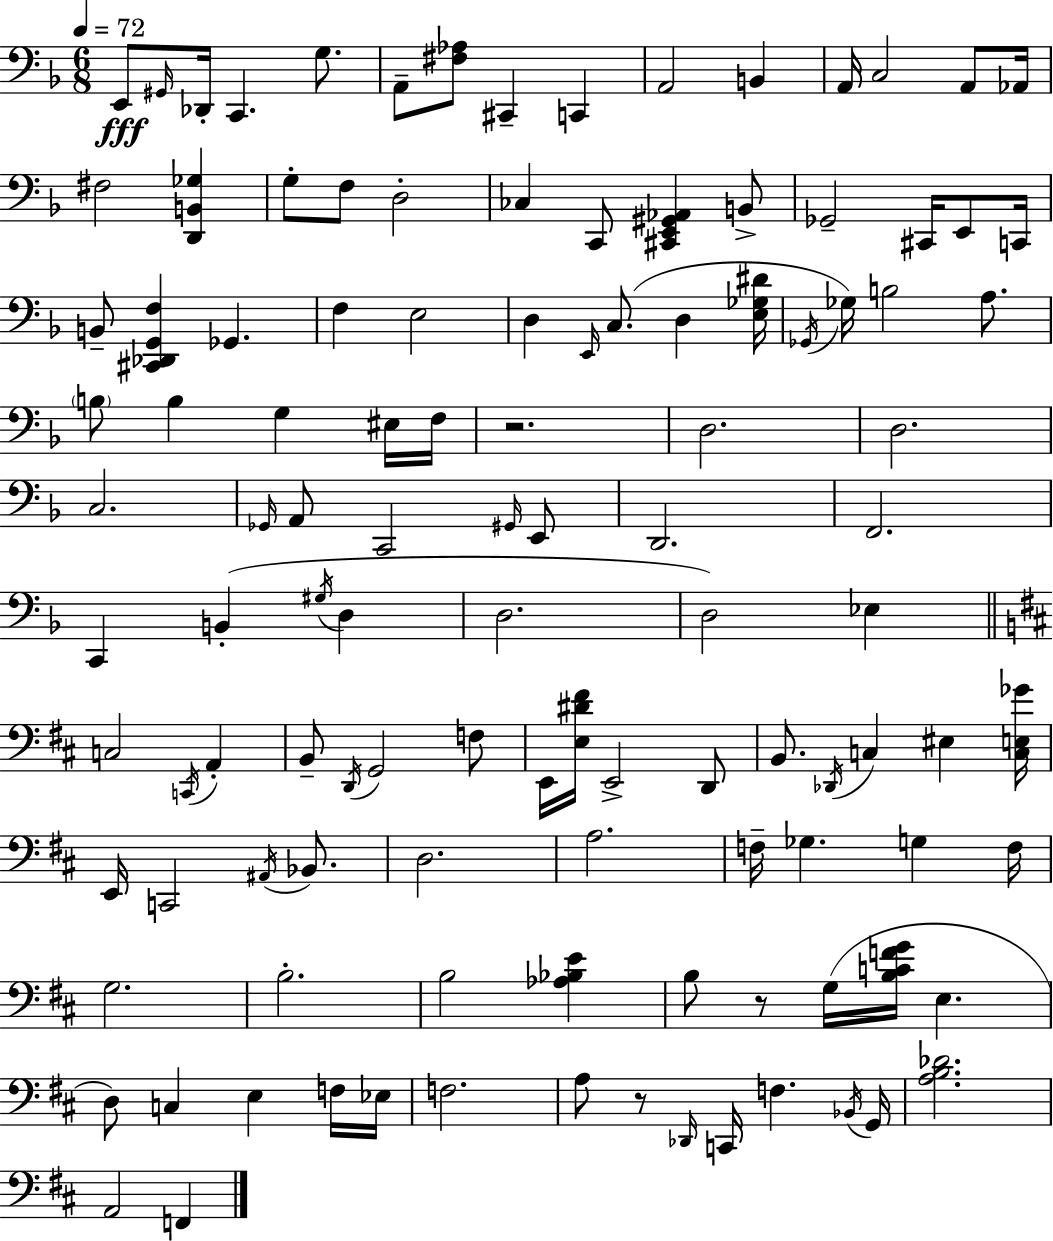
X:1
T:
M:6/8
L:1/8
Q:1/4=72
K:Dm clef=bass
!fff!E,, {^G,,/2} ._D,,/2 C,,3 =G,3/2 | !tenuto!A,, [^F,_A,] !tenuto!^C,,2 =C,,2 | A,,4 =B,,2 | A,,/2 C,4 A,, _A,,/2 |
^F,4 [D,,=B,,_G,]2 | .G, F, .D,4 | _C,2 =C,, [^C,,E,,^G,,_A,,]2 !accent!=B,, | !tenuto!_G,,4 ^C,,/2 E,, =C,,/2 |
!tenuto!=B,, [^C,,_D,,G,,F,]2 _G,,3 | F,2 E,4 | D,2 {E,,/2} (C,3/2 D,2 [E,_G,^D]/2 | {/_G,,/2} _G,/2) =B,4 A,3/2 |
=B, =B,2 G,2 ^E,/2 F,/2 | z6 | D,6 | D,6 |
C,6 | {_G,,/2} A,, C,,4 {^G,,/2} E,, | D,,6 | F,,6 |
C,,2 (.=B,,2 {/^G,/2} D,2 | D,6 | D,4) _E,2 ||
K:D clef=bass
=C,4 {/=C,,/2} .A,,2 | !tenuto!B,, {/D,,/2} G,,4 =F, | E,,/2 [E,^DF]/2 !accent!E,,4 =D,, | B,,3/2 {/_D,,/2} =C,2 ^E,2 [=C,=E,_G]/2 |
E,,/2 =C,,4 {/^A,,/2} _B,,3/2 | D,6 | A,6 | !tenuto!=F,/2 _G,3 =G,2 =F,/2 |
G,6 | .B,6 | B,4 [_A,_B,E]2 | B, z (G,/2 [B,=C=FG]/2 E,3 |
D,) =C,2 E,2 =F,/2 _E,/2 | =F,6 | A, z {_D,,/2} =C,,/2 =F,3 {/_B,,/2} G,,/2 | [A,B,_D]6 |
A,,4 =F,,2 |]